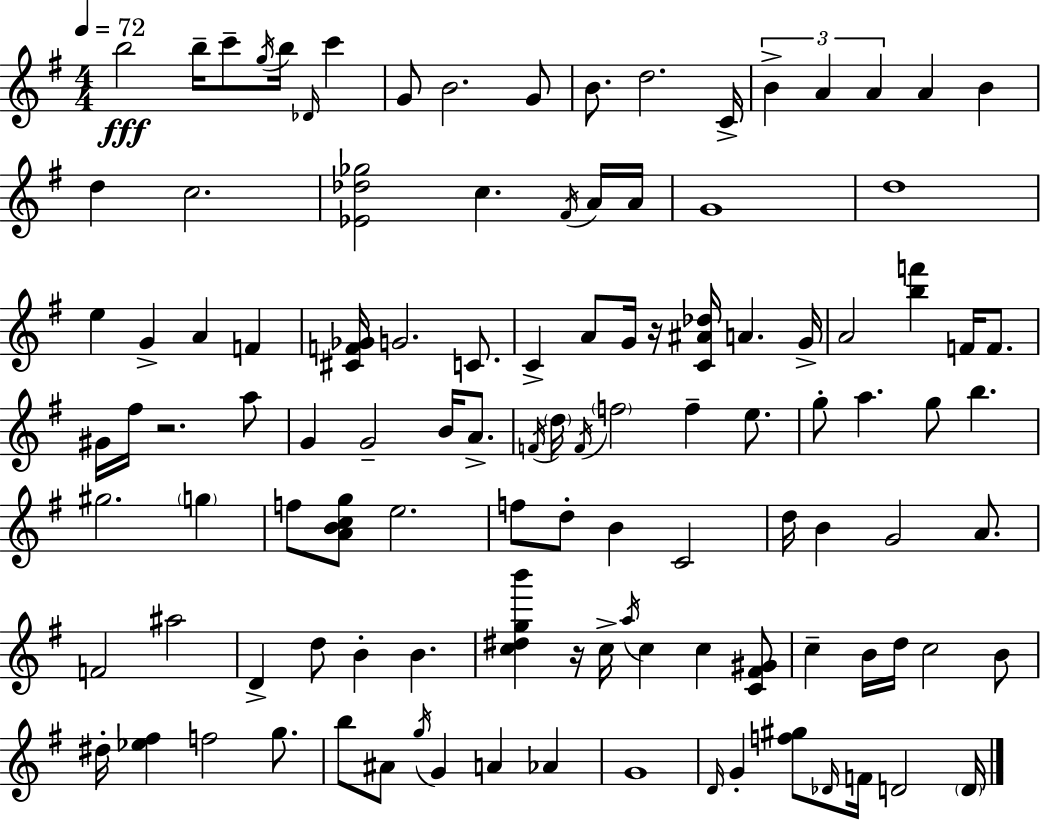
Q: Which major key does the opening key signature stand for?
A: G major